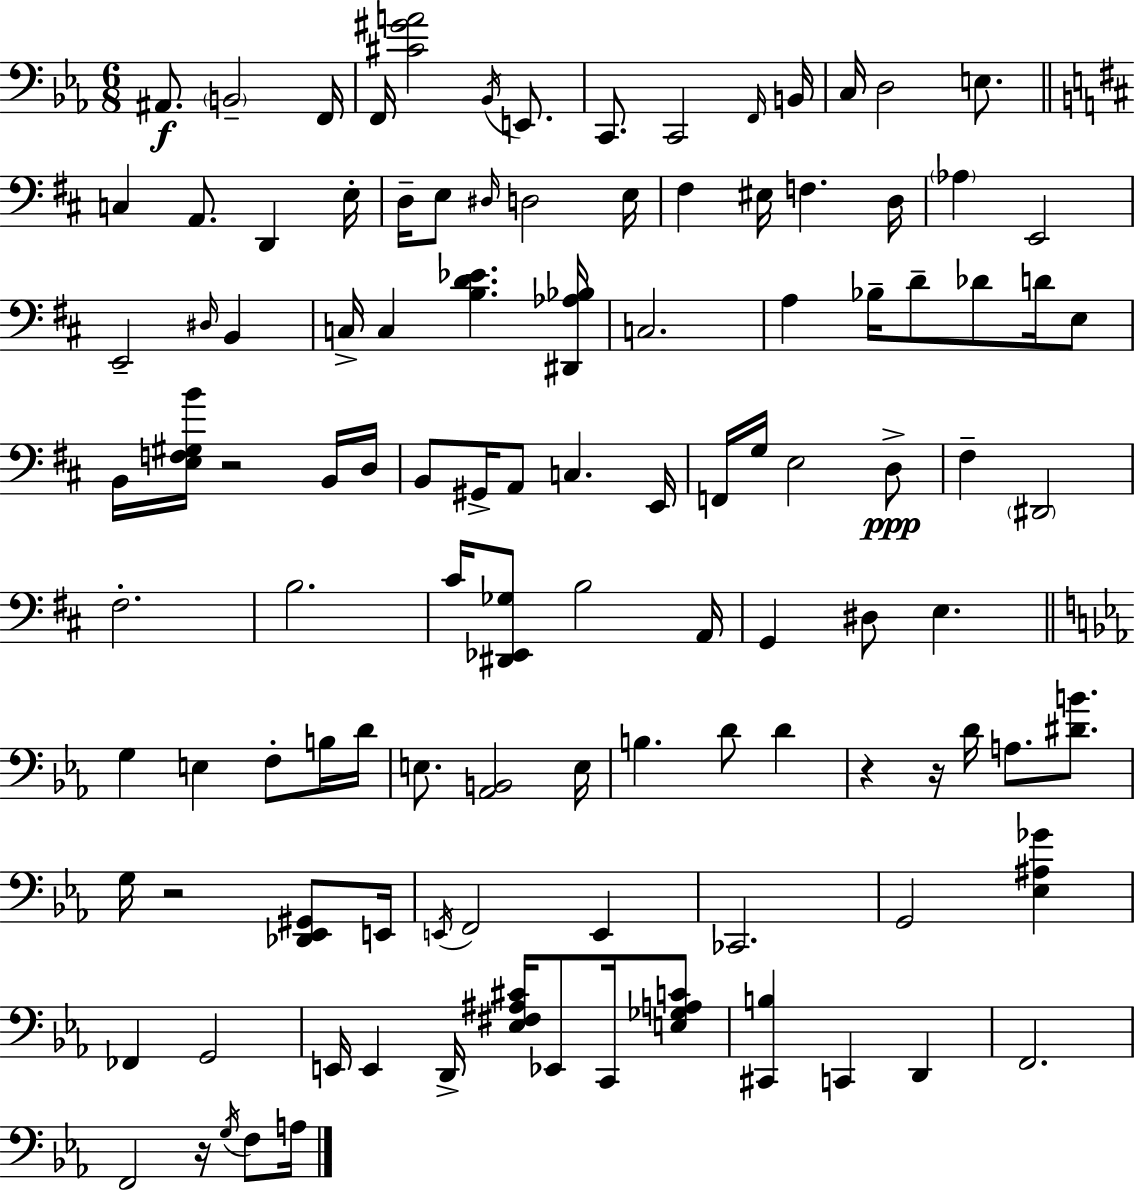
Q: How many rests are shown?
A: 5